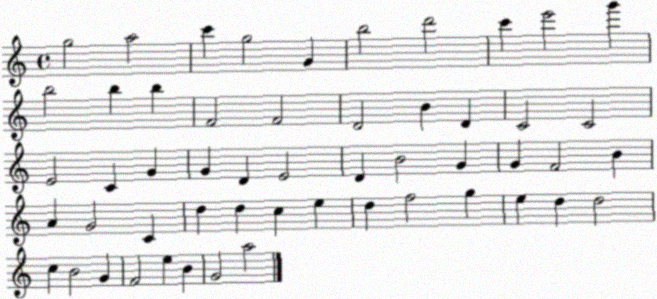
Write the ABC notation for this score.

X:1
T:
M:C
L:1/8
K:C
g4 a4 | c'2 g4 G2 | b4 d'4 | c'2 e'4 g'2 |
b4 b2 b2 | F4 F4 | D4 B2 D2 | C4 C4 |
E4 C2 G2 | G2 D2 E4 | D2 B4 G2 | G2 F4 B2 |
A2 G4 C2 | d2 d2 c2 e2 | d2 f4 g2 | e2 d2 d4 |
c2 B4 G2 | F4 e2 B2 | G4 a4 |]